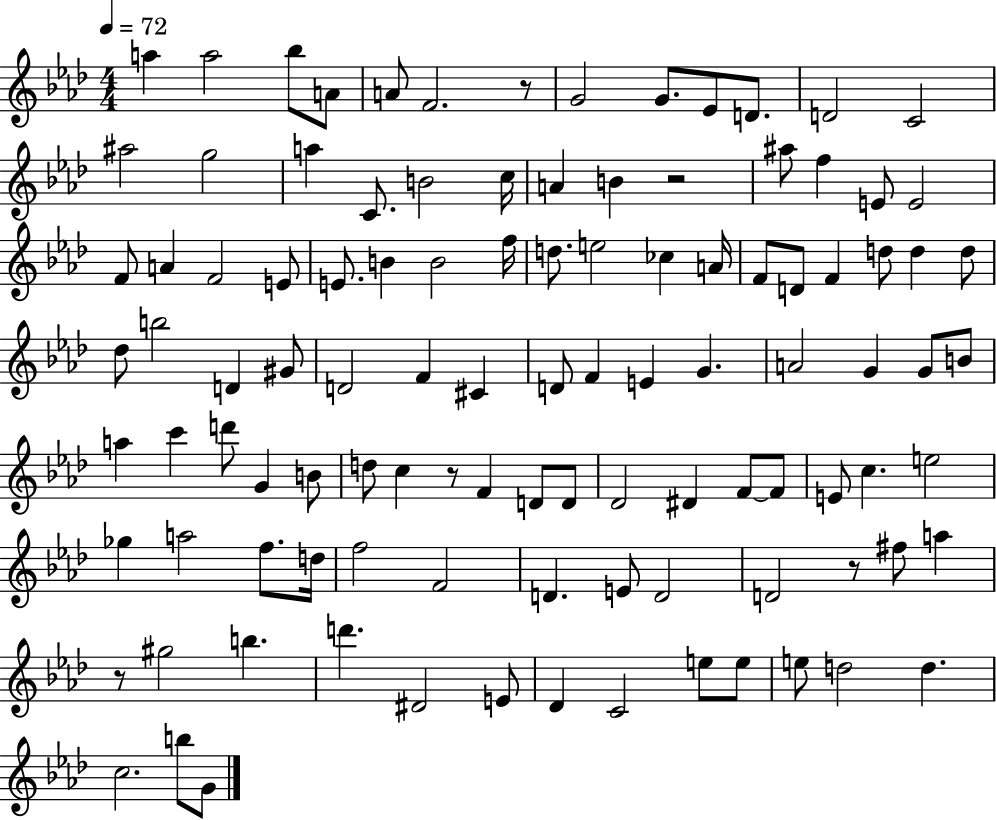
X:1
T:
M:4/4
L:1/8
Q:1/4=72
K:Ab
=a2 =a4 b =A | =A F6 z | G4 G3/2 E =D3/2 | =D4 C4 |
^a4 g4 | =a2 C3/2 =B4 c/2 | =A2 =B2 z4 | ^a f2 =E =E4 |
F =A2 F4 =E | =E3/2 =B2 =B4 f/2 | =d3/2 =e4 _c2 =A/2 | F =D F2 =d =d2 =d |
d =b4 =D2 ^G | =D4 F2 ^C2 | =D F2 =E2 G3 | =A4 G2 G =B |
=a2 c'2 =d' G2 =B | =d c2 z F2 =D =D | D4 ^D2 F- F | =E c3 =e4 |
_g2 =a4 f3/2 =d/2 | f4 F4 | =D3 =E =D4 | =D4 z ^f =a2 |
z ^g4 =b3 | =d'3 ^D4 =E | D2 C4 =e =e | =e =d4 =d3 |
c6 =b G |]